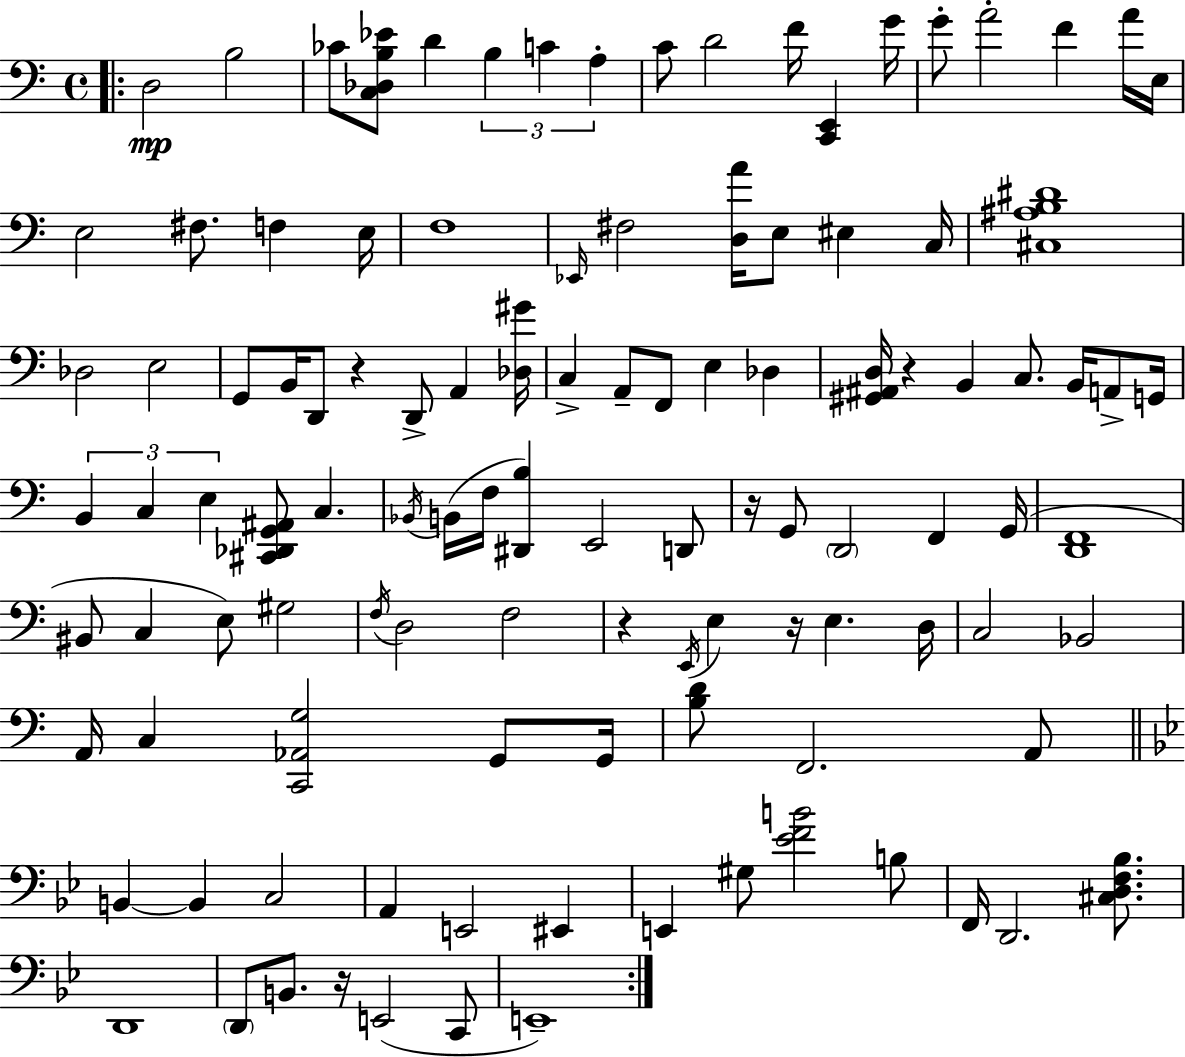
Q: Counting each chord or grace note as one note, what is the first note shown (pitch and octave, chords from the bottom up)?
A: D3